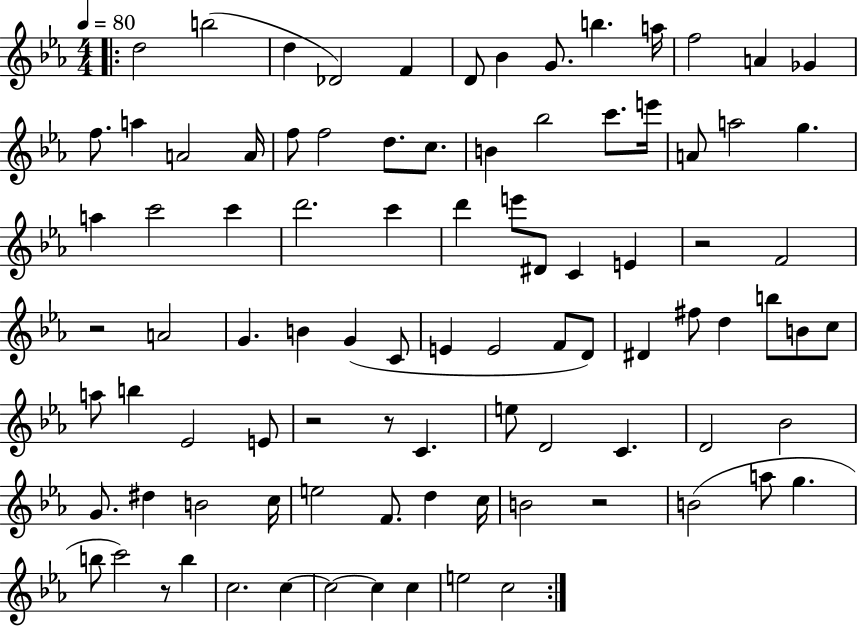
{
  \clef treble
  \numericTimeSignature
  \time 4/4
  \key ees \major
  \tempo 4 = 80
  \repeat volta 2 { \bar ".|:" d''2 b''2( | d''4 des'2) f'4 | d'8 bes'4 g'8. b''4. a''16 | f''2 a'4 ges'4 | \break f''8. a''4 a'2 a'16 | f''8 f''2 d''8. c''8. | b'4 bes''2 c'''8. e'''16 | a'8 a''2 g''4. | \break a''4 c'''2 c'''4 | d'''2. c'''4 | d'''4 e'''8 dis'8 c'4 e'4 | r2 f'2 | \break r2 a'2 | g'4. b'4 g'4( c'8 | e'4 e'2 f'8 d'8) | dis'4 fis''8 d''4 b''8 b'8 c''8 | \break a''8 b''4 ees'2 e'8 | r2 r8 c'4. | e''8 d'2 c'4. | d'2 bes'2 | \break g'8. dis''4 b'2 c''16 | e''2 f'8. d''4 c''16 | b'2 r2 | b'2( a''8 g''4. | \break b''8 c'''2) r8 b''4 | c''2. c''4~ | c''2~ c''4 c''4 | e''2 c''2 | \break }
}